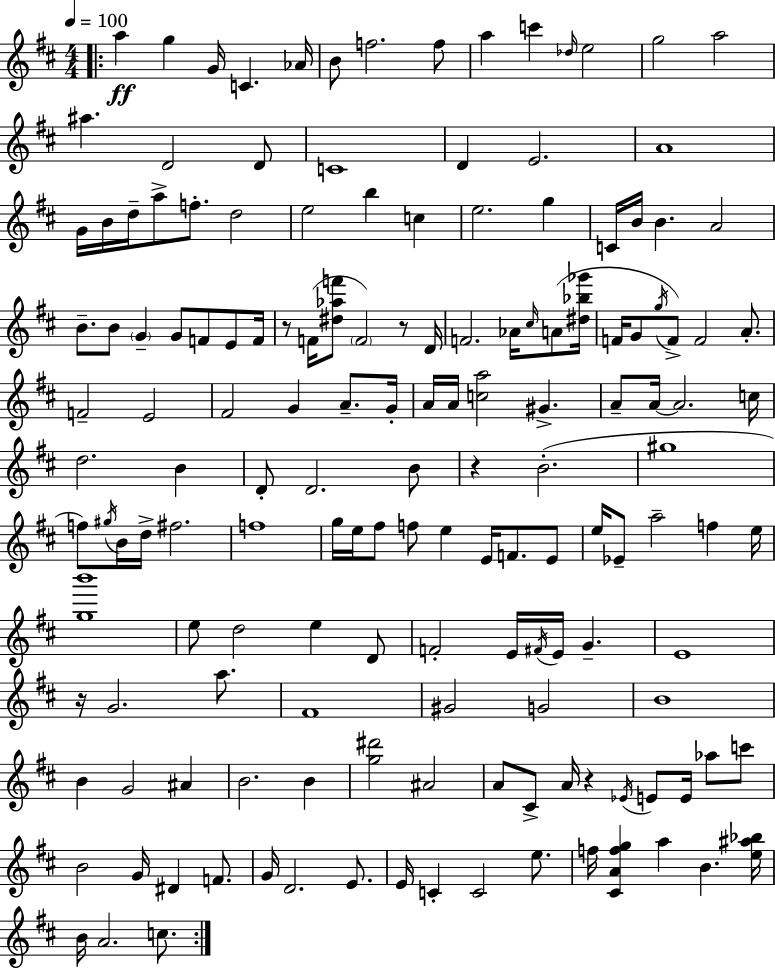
{
  \clef treble
  \numericTimeSignature
  \time 4/4
  \key d \major
  \tempo 4 = 100
  \repeat volta 2 { \bar ".|:" a''4\ff g''4 g'16 c'4. aes'16 | b'8 f''2. f''8 | a''4 c'''4 \grace { des''16 } e''2 | g''2 a''2 | \break ais''4. d'2 d'8 | c'1 | d'4 e'2. | a'1 | \break g'16 b'16 d''16-- a''8-> f''8.-. d''2 | e''2 b''4 c''4 | e''2. g''4 | c'16 b'16 b'4. a'2 | \break b'8.-- b'8 \parenthesize g'4-- g'8 f'8 e'8 f'16 | r8 f'16( <dis'' aes'' f'''>8 \parenthesize f'2) r8 d'16 | f'2. aes'16 \grace { cis''16 } a'8( <dis'' bes'' ges'''>16 | f'16 g'8 \acciaccatura { g''16 }) f'8-> f'2 a'8.-. | \break f'2-- e'2 | fis'2 g'4 a'8.-- g'16-. | a'16 a'16 <c'' a''>2 gis'4.-> | a'8-- a'16~ a'2. c''16 | \break d''2. b'4 | d'8-. d'2. b'8 | r4 b'2.-.( | gis''1 | \break f''8) \acciaccatura { gis''16 } b'16 d''16-> fis''2. | f''1 | g''16 e''16 fis''8 f''8 e''4 e'16 f'8. e'8 | e''16 ees'8-- a''2-- f''4 e''16 | \break <g'' b'''>1 | e''8 d''2 e''4 d'8 | f'2-. e'16 \acciaccatura { fis'16 } e'16 g'4.-- | e'1 | \break r16 g'2. a''8. | fis'1 | gis'2 g'2 | b'1 | \break b'4 g'2 ais'4 | b'2. b'4 | <g'' dis'''>2 ais'2 | a'8 cis'8-> a'16 r4 \acciaccatura { ees'16 } e'8 e'16 aes''8 c'''8 | \break b'2 g'16 dis'4 f'8. | g'16 d'2. e'8. | e'16 c'4-. c'2 e''8. | f''16 <cis' a' f'' g''>4 a''4 b'4. <e'' ais'' bes''>16 | \break b'16 a'2. c''8. | }
}